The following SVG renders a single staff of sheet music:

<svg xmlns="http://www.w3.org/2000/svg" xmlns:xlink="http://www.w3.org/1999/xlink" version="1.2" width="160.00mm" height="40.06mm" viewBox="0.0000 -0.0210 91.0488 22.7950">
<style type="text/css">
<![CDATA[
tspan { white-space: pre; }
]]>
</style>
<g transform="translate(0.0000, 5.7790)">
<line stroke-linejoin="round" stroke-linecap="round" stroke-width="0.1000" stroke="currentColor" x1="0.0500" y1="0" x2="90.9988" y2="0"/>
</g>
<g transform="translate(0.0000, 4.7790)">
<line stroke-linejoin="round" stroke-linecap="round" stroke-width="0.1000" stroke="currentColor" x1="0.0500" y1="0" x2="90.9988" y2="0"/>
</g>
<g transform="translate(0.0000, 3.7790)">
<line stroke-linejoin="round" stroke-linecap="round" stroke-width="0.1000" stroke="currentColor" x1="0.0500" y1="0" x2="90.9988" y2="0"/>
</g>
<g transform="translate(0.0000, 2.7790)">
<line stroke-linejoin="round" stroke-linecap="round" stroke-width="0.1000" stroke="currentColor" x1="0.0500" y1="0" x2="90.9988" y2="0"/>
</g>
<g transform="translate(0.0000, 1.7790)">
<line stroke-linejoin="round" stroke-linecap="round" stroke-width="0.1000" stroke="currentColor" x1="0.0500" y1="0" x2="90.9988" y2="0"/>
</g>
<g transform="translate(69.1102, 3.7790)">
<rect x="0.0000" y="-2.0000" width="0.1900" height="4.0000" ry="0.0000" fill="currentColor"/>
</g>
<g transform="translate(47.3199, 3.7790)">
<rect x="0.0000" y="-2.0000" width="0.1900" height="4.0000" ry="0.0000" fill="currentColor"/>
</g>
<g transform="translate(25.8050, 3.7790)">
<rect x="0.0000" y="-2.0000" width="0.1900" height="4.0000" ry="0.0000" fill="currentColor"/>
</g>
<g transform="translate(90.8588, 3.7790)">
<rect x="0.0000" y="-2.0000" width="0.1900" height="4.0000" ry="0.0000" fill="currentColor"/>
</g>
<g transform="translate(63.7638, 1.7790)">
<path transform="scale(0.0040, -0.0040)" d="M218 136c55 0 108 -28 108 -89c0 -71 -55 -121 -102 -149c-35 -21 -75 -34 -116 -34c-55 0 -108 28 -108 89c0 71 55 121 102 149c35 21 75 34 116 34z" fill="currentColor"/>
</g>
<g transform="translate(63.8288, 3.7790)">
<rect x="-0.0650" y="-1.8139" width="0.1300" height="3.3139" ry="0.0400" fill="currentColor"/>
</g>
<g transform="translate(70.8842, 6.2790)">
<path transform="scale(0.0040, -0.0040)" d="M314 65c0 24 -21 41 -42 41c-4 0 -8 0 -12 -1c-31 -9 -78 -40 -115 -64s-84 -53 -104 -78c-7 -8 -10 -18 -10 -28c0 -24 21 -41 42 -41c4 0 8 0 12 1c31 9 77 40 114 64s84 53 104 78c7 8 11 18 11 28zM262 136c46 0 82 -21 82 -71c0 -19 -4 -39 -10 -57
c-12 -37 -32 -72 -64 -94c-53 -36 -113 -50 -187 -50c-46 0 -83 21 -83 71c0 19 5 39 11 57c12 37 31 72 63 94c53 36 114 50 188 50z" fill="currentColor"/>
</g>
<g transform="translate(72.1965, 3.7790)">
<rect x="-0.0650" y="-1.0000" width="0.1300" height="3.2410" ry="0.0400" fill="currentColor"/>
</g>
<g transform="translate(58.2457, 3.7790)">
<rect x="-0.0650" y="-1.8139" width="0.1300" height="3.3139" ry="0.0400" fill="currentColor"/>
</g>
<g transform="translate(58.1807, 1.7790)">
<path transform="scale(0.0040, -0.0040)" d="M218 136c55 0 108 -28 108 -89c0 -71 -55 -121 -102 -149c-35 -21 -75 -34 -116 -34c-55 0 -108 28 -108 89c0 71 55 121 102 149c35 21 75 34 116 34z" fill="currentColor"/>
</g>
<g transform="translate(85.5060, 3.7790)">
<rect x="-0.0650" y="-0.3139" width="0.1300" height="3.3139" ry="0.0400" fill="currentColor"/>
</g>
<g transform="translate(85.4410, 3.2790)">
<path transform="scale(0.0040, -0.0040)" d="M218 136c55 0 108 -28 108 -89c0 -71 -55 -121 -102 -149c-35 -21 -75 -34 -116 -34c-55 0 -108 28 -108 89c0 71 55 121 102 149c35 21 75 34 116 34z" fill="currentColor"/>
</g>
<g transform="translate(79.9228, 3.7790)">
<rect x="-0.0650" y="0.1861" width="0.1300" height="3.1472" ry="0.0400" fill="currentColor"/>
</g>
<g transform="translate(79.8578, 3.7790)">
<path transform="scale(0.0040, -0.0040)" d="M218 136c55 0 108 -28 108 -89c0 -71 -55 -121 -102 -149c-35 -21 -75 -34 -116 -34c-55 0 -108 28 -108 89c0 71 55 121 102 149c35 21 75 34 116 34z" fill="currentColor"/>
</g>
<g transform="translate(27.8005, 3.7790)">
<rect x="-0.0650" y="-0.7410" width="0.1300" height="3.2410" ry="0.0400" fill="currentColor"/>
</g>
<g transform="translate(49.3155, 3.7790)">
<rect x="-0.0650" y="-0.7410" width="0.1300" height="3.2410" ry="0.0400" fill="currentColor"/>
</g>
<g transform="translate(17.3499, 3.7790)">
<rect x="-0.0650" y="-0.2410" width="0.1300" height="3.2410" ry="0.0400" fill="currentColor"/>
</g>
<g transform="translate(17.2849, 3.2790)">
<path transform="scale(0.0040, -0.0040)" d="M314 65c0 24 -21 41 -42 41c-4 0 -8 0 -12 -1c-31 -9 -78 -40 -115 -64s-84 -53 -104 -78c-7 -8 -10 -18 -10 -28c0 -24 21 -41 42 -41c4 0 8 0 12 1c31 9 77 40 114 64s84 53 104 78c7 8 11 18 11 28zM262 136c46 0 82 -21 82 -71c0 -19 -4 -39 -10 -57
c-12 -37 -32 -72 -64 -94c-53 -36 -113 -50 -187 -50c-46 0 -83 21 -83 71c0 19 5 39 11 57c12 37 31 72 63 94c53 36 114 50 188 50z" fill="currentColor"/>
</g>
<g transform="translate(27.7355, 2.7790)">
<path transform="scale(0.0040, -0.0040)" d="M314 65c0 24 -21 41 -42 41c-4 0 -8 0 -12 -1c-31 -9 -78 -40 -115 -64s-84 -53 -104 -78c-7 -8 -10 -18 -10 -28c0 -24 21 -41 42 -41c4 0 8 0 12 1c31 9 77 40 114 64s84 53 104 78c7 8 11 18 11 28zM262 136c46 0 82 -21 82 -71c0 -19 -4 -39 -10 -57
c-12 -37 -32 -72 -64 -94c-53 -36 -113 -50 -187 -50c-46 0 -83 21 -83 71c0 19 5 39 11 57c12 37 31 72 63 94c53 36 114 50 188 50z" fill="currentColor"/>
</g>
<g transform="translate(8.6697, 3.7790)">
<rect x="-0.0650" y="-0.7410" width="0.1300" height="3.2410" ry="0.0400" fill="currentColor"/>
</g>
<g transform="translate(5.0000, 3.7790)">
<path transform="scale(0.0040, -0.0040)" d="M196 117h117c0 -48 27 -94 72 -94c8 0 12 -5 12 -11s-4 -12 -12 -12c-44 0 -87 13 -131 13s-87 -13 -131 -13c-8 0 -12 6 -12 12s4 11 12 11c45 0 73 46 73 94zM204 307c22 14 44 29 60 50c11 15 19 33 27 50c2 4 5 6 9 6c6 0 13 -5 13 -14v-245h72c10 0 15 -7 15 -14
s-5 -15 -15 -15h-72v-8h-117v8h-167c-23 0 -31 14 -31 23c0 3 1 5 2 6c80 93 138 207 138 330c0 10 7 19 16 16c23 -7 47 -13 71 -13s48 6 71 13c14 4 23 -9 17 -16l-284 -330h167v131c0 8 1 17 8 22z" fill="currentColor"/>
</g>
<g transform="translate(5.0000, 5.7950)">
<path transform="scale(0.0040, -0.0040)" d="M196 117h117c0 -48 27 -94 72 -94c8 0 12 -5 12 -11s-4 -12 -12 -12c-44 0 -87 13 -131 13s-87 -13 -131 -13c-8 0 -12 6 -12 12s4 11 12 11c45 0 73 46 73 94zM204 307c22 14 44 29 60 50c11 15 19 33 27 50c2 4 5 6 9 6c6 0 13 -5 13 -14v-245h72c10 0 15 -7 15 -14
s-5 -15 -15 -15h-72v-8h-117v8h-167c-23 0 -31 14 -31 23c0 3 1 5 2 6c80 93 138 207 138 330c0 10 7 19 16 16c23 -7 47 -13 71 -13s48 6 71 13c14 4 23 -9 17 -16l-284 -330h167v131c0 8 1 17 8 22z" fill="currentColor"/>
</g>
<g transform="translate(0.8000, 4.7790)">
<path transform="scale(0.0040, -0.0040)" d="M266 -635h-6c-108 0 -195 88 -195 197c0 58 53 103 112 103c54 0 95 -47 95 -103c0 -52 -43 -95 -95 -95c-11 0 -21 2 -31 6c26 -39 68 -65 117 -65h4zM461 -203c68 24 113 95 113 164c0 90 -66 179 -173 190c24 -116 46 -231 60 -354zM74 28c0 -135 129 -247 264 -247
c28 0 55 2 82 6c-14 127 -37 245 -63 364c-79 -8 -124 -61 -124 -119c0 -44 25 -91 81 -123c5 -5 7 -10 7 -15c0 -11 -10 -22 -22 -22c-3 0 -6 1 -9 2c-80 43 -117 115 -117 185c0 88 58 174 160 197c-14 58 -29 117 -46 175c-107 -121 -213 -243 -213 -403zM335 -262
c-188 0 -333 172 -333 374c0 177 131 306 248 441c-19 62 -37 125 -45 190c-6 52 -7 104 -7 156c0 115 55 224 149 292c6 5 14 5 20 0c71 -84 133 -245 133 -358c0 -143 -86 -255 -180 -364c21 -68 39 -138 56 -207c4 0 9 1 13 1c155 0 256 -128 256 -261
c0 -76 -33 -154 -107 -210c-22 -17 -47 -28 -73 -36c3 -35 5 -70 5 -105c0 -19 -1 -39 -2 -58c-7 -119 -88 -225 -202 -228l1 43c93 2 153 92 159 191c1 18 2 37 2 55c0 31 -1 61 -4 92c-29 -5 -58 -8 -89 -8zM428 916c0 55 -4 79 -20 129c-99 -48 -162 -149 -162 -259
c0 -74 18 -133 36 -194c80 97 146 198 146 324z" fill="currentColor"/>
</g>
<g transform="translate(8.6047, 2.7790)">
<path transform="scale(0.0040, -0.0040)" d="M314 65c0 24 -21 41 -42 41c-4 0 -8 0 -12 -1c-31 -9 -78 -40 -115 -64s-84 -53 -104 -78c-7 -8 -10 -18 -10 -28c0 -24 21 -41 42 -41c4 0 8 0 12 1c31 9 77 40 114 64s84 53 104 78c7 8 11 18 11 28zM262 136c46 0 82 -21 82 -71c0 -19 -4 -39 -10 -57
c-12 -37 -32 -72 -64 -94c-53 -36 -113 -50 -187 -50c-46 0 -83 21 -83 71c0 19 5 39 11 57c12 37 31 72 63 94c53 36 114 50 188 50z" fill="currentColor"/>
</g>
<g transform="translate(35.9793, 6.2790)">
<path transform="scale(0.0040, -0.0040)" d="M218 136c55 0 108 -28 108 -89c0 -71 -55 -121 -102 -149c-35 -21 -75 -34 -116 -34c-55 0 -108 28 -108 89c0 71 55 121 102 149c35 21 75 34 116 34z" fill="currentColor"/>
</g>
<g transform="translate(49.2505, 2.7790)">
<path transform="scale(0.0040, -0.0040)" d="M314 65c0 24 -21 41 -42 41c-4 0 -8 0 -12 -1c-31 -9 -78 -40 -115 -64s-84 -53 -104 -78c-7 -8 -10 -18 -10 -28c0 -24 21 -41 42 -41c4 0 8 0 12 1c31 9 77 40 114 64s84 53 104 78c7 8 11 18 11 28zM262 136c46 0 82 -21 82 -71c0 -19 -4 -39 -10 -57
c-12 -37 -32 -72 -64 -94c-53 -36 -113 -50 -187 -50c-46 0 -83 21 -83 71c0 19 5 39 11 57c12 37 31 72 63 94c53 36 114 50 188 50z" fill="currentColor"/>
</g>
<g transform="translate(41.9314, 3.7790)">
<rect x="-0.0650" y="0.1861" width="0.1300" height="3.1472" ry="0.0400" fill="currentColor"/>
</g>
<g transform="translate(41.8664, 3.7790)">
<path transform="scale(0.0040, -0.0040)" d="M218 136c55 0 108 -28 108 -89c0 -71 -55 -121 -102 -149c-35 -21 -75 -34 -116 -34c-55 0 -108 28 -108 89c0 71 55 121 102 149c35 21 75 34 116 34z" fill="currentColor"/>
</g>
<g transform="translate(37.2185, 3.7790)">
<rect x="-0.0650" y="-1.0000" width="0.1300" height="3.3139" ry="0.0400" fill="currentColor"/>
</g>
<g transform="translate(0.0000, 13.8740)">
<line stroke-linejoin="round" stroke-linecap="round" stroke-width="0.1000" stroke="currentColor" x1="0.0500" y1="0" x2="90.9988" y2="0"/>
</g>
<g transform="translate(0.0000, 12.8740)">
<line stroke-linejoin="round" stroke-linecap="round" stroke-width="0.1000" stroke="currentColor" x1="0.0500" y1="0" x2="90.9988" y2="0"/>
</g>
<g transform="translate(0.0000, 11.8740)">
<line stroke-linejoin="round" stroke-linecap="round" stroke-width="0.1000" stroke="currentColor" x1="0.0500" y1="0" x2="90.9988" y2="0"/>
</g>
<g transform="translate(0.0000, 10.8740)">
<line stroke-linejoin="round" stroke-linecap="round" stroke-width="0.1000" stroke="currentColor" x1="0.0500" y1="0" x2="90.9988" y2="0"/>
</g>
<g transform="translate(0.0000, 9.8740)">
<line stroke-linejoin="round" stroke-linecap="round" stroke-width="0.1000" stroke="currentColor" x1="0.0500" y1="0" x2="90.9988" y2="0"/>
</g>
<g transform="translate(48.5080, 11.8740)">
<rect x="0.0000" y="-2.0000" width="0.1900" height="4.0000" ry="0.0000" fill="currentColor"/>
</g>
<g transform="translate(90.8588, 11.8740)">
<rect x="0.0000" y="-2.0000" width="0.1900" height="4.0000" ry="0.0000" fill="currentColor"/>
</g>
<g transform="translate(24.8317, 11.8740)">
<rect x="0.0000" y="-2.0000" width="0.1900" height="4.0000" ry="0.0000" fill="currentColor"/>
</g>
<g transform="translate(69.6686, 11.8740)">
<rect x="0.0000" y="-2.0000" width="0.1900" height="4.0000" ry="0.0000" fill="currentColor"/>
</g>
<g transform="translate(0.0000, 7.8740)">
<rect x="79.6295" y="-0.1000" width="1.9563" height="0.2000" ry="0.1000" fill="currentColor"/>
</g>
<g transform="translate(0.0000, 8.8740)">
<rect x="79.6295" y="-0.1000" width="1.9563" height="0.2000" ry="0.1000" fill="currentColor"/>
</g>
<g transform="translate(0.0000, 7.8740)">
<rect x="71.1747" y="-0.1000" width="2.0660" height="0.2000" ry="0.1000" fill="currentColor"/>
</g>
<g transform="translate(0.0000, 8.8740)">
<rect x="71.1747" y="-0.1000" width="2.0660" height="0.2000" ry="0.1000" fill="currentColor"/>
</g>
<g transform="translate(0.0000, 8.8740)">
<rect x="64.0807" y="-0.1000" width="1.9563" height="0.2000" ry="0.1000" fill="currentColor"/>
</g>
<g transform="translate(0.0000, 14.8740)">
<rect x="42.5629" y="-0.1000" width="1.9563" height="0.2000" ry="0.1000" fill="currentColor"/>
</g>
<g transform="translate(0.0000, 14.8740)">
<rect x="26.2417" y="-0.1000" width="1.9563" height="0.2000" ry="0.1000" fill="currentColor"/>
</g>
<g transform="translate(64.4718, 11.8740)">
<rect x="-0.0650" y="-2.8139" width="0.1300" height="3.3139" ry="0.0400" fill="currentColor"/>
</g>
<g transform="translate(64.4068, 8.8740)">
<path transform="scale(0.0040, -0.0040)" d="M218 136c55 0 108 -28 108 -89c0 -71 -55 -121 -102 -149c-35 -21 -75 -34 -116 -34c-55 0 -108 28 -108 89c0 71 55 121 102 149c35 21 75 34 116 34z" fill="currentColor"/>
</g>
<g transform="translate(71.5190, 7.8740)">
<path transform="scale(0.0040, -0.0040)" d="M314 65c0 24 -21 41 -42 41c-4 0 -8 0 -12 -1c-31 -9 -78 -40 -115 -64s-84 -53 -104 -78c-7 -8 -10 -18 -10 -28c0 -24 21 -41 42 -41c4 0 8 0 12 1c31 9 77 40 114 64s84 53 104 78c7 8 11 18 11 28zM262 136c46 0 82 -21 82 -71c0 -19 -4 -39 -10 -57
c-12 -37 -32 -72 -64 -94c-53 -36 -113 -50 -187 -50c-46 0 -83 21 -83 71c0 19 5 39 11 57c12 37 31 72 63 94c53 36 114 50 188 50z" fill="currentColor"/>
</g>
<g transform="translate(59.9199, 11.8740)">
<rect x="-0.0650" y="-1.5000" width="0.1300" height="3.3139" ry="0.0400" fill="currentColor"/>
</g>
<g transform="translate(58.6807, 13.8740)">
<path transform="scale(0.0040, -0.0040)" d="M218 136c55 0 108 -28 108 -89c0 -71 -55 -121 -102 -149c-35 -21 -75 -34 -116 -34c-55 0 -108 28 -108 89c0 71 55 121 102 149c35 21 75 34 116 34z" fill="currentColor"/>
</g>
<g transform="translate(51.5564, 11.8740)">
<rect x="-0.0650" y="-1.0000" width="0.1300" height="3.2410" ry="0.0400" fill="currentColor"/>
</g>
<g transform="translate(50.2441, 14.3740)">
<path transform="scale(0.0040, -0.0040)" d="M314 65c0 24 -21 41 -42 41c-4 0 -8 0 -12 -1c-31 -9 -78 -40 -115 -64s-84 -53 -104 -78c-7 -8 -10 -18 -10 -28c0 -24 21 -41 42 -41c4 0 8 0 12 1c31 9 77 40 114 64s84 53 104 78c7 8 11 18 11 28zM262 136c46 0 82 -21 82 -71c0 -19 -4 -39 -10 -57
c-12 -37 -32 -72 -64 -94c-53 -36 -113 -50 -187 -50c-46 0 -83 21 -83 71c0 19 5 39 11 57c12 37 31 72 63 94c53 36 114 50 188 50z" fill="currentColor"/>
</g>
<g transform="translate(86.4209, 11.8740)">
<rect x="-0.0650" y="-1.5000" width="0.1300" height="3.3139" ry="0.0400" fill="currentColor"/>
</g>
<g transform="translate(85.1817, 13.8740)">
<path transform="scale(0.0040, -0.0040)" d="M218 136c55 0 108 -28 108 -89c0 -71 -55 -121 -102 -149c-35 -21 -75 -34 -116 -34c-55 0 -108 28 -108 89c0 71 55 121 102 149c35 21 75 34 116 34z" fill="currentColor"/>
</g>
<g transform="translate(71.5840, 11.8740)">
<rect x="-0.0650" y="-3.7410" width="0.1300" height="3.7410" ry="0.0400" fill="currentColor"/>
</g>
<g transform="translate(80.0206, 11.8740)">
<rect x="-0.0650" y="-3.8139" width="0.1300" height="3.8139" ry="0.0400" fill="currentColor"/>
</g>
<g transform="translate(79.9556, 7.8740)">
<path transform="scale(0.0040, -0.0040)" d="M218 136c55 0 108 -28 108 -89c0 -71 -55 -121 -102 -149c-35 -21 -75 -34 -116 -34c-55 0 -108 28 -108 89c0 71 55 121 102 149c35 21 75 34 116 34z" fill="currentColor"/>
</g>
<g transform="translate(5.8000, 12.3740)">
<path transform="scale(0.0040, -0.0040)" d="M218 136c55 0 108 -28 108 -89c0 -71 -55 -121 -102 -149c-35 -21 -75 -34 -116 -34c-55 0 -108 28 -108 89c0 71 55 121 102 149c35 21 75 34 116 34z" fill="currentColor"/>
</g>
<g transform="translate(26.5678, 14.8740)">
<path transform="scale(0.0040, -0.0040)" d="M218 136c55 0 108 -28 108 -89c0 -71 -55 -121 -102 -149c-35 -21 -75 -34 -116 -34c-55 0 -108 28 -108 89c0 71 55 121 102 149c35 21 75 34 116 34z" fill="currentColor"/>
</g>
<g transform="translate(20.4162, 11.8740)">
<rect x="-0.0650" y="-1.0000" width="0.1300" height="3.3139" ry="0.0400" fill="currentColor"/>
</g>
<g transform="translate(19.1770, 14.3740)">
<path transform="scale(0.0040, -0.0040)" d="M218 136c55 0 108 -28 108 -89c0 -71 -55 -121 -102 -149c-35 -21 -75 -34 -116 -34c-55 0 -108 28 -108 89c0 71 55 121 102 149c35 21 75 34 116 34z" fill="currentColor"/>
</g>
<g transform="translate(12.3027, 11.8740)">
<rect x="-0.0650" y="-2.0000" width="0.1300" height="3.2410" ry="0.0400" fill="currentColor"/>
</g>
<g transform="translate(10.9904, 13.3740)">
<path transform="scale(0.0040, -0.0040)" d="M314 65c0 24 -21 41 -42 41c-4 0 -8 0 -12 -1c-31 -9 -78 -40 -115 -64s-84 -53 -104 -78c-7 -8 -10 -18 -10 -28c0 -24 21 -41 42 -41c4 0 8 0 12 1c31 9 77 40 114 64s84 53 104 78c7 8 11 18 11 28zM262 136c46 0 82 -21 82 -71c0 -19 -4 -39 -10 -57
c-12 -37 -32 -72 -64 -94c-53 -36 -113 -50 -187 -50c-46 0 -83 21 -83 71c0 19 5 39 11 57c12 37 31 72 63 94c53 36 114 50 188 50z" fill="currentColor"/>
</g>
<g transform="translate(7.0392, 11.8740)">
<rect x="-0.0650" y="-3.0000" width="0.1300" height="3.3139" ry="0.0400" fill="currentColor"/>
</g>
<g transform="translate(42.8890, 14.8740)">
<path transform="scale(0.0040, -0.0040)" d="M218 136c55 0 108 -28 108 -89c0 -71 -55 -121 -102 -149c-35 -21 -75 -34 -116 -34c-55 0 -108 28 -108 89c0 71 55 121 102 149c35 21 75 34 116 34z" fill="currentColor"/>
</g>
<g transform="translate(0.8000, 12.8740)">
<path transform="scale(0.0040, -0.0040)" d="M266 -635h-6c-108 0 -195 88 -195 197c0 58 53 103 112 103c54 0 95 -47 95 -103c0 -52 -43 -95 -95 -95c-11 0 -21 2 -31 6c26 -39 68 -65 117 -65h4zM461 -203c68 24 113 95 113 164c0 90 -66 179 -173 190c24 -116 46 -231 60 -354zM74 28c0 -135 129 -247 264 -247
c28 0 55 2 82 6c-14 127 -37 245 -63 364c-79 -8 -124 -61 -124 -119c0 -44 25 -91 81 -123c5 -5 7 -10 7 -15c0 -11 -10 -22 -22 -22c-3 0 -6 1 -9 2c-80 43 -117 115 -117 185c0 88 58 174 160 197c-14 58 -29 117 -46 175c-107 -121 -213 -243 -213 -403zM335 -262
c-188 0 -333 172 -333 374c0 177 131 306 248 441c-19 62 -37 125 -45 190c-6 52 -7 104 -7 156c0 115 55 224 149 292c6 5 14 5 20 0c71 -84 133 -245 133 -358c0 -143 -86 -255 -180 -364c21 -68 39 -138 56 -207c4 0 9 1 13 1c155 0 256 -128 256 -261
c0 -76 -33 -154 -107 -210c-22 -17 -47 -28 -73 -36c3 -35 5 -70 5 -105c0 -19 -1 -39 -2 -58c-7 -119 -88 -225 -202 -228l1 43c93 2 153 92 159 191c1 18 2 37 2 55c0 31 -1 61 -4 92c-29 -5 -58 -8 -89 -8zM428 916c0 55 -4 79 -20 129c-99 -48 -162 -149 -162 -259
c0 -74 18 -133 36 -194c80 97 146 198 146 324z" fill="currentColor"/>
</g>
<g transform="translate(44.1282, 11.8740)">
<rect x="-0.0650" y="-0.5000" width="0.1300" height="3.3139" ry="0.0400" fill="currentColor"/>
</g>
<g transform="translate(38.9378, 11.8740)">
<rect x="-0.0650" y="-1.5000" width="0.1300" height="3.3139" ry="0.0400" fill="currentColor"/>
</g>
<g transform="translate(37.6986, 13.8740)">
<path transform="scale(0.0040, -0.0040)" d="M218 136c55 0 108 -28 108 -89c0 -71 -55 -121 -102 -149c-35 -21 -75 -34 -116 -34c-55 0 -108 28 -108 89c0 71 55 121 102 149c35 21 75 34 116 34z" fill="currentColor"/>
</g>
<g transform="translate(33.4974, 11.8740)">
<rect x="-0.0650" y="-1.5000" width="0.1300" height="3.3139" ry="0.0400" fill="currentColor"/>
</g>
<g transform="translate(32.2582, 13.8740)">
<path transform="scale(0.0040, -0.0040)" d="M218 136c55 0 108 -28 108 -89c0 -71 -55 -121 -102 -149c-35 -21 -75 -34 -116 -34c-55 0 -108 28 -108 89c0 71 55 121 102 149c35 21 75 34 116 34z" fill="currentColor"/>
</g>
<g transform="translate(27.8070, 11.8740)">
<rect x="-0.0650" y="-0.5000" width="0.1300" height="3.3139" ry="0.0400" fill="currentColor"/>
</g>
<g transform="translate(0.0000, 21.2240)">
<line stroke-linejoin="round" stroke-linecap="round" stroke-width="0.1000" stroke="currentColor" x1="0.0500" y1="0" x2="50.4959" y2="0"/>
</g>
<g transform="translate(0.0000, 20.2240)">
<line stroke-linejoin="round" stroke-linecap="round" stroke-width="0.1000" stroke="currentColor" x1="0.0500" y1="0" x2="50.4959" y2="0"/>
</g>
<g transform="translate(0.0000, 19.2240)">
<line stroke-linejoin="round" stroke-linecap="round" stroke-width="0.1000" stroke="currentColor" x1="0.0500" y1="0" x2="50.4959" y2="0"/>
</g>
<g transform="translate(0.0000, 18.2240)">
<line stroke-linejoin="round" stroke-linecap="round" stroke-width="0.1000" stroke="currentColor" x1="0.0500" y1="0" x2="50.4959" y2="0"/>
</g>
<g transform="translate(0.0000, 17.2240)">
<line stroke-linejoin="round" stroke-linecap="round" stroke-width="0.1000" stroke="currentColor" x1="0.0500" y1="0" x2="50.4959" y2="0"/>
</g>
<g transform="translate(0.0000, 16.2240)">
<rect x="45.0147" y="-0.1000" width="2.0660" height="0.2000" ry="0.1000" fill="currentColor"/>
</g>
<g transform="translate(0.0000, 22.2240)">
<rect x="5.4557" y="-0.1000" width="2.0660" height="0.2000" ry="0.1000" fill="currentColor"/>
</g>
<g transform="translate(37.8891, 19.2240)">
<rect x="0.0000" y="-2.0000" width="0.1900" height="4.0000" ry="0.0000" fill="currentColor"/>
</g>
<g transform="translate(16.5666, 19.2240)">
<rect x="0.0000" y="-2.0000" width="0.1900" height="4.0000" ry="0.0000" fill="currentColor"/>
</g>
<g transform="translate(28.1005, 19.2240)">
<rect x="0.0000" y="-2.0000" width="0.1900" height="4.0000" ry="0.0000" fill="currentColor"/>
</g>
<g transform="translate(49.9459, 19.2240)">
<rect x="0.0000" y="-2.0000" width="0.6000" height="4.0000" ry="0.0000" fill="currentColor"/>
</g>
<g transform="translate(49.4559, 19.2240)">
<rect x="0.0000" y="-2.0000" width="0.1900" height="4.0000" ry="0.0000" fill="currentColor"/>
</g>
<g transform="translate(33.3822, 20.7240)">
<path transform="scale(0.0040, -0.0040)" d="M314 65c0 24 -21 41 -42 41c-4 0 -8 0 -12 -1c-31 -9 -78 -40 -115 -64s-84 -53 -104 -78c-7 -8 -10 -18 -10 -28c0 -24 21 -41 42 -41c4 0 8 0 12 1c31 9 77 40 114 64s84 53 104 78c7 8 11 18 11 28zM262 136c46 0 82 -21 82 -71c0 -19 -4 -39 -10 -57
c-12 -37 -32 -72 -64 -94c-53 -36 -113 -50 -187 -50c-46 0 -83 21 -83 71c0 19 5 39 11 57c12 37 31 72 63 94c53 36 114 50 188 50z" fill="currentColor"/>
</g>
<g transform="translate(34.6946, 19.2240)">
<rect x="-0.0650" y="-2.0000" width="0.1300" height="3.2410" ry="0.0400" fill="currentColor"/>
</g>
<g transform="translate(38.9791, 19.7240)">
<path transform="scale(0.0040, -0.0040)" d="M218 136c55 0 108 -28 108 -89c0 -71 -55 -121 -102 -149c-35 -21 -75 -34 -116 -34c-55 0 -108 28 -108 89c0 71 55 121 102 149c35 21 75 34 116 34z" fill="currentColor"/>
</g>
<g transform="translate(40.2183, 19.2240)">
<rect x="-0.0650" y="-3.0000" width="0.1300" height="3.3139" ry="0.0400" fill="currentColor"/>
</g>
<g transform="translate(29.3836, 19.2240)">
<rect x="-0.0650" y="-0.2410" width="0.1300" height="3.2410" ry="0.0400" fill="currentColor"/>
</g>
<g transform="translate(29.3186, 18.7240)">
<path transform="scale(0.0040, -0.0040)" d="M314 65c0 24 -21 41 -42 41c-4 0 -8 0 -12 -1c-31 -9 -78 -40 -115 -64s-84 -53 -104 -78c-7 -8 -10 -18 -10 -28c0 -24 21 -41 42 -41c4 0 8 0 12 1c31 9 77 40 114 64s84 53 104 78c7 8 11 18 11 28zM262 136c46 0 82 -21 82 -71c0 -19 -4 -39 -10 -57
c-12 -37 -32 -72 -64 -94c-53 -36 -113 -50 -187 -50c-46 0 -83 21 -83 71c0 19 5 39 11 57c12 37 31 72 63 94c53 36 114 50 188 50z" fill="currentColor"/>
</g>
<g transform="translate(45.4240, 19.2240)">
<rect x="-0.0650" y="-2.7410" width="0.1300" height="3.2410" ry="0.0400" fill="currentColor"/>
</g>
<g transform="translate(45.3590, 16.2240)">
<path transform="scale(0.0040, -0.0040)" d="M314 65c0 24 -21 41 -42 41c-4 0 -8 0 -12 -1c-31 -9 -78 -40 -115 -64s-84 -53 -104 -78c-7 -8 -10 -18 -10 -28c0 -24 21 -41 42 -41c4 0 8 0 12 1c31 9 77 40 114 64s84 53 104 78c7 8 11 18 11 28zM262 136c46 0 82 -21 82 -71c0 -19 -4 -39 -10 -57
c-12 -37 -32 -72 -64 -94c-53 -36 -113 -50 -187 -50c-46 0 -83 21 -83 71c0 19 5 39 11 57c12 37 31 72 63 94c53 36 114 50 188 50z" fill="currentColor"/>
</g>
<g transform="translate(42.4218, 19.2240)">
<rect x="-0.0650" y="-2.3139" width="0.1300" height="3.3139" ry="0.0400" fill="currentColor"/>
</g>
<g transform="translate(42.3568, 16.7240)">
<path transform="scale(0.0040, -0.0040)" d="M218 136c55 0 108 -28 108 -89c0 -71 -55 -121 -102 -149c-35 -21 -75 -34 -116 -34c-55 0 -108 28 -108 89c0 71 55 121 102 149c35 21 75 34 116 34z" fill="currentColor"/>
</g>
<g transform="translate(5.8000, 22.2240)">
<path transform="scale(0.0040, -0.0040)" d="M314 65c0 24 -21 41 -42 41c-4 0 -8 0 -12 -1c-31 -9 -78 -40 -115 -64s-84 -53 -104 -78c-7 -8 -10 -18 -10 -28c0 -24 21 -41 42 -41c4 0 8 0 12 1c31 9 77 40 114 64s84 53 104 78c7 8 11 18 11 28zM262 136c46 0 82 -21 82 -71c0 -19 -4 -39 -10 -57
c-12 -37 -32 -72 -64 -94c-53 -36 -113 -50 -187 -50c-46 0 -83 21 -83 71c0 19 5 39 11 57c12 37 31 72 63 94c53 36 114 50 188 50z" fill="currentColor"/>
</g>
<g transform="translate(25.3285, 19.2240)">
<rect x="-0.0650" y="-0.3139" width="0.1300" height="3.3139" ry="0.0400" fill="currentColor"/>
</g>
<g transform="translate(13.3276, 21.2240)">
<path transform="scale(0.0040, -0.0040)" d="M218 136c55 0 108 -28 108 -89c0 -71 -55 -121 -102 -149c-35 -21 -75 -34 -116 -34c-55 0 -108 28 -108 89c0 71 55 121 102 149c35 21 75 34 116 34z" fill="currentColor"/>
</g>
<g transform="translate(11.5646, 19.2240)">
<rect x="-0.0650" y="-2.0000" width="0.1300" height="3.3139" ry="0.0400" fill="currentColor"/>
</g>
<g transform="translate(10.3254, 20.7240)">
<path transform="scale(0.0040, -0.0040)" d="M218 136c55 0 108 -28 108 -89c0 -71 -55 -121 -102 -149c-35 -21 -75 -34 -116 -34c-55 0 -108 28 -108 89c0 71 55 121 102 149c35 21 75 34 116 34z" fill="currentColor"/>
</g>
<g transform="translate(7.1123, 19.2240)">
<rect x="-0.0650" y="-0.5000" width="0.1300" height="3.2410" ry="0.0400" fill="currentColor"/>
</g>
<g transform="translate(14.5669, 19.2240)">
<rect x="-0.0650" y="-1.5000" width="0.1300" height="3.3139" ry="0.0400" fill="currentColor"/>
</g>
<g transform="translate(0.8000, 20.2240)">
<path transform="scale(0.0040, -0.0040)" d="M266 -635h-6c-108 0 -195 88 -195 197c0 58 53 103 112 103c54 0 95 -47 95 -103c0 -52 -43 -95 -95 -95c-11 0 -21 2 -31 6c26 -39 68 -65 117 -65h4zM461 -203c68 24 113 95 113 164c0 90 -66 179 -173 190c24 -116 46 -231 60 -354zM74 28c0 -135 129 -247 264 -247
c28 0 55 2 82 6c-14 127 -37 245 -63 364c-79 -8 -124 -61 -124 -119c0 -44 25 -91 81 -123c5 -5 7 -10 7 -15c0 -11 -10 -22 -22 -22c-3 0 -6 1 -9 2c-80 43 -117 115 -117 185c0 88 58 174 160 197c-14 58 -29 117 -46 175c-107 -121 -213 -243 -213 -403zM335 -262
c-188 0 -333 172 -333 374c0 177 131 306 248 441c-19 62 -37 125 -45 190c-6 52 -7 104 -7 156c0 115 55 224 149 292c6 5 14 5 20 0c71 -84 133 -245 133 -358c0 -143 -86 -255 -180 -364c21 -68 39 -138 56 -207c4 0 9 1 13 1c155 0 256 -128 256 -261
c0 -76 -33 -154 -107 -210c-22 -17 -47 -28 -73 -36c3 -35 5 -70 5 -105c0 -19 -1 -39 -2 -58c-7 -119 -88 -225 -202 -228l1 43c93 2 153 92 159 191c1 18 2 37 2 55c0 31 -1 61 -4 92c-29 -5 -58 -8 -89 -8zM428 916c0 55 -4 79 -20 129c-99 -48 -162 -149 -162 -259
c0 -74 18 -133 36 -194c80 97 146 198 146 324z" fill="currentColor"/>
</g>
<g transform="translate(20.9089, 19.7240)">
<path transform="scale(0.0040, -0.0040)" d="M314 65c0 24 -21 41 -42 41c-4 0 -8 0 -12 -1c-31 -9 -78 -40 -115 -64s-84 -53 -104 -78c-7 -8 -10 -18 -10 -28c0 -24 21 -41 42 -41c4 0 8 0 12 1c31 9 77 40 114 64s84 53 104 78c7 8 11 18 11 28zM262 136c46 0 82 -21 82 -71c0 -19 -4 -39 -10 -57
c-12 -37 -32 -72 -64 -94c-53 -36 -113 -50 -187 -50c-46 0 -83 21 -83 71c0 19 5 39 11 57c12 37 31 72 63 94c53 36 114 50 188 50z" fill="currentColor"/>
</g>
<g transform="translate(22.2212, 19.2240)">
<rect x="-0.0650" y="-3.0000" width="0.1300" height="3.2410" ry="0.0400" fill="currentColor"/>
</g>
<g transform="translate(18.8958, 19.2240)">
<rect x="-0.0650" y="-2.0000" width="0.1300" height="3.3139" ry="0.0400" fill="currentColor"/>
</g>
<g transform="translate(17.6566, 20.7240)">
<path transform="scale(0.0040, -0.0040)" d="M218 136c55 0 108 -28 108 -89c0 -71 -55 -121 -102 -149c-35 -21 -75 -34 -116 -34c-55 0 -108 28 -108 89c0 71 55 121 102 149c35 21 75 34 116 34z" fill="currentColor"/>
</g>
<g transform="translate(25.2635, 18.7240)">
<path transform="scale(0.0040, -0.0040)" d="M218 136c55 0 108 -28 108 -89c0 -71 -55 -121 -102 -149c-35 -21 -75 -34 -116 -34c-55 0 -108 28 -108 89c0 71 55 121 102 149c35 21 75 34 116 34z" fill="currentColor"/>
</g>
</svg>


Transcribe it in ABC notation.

X:1
T:
M:4/4
L:1/8
K:C
d4 c4 | d4 D2 B2 | d4 f2 f2 | D4 B2 c2 |
A2 F4 D2 | C2 E2 E2 C2 | D4 E2 a2 | c'4 c'2 E2 |
C4 F2 E2 | F2 A4 c2 | c4 F4 | A2 g2 a4 |]